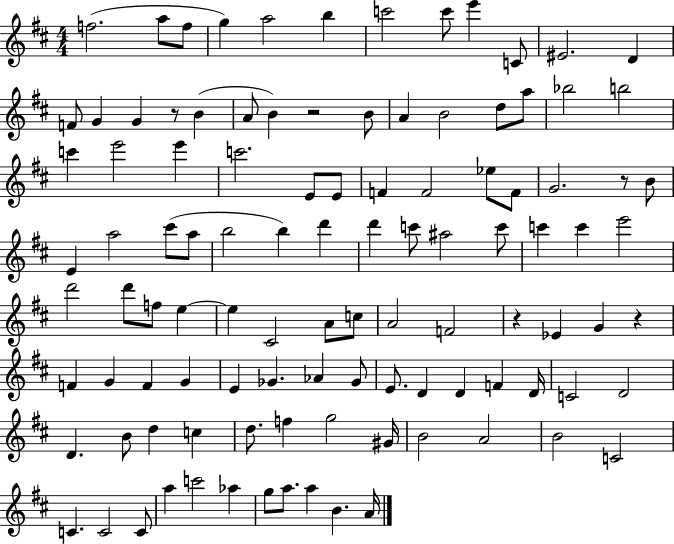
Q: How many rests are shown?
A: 5